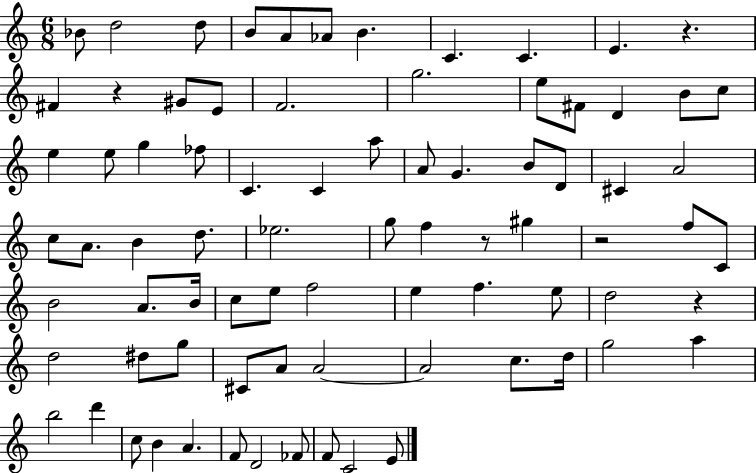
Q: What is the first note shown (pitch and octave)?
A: Bb4